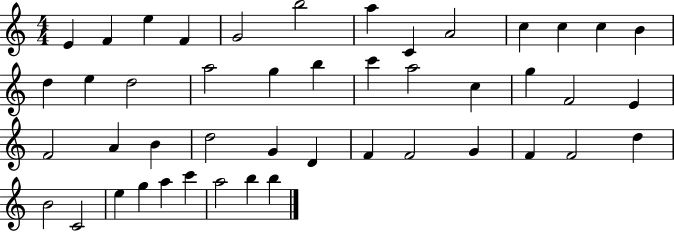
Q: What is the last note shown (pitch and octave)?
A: B5